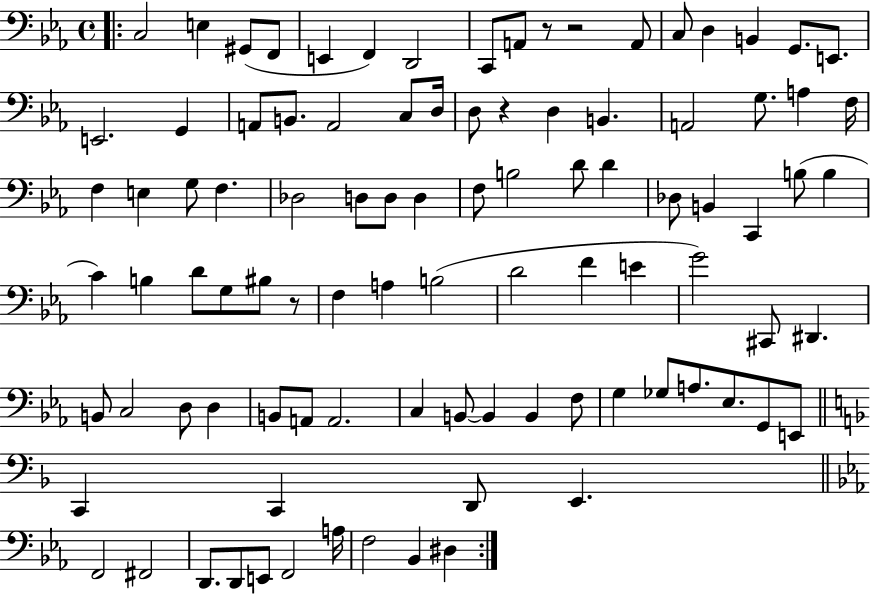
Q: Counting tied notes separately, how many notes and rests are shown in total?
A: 96